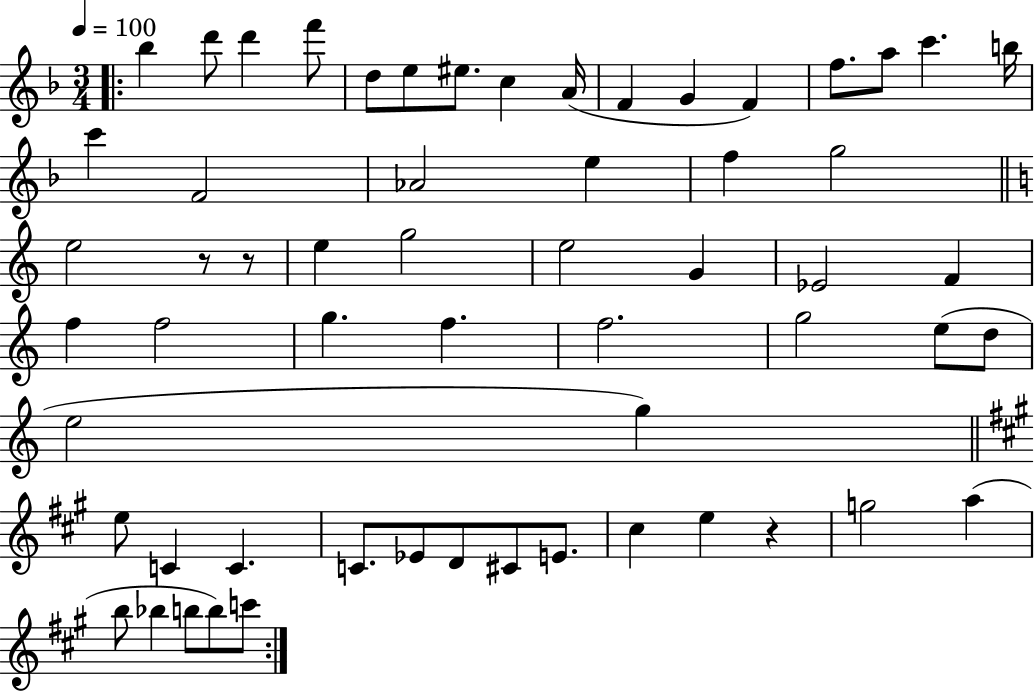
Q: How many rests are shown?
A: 3